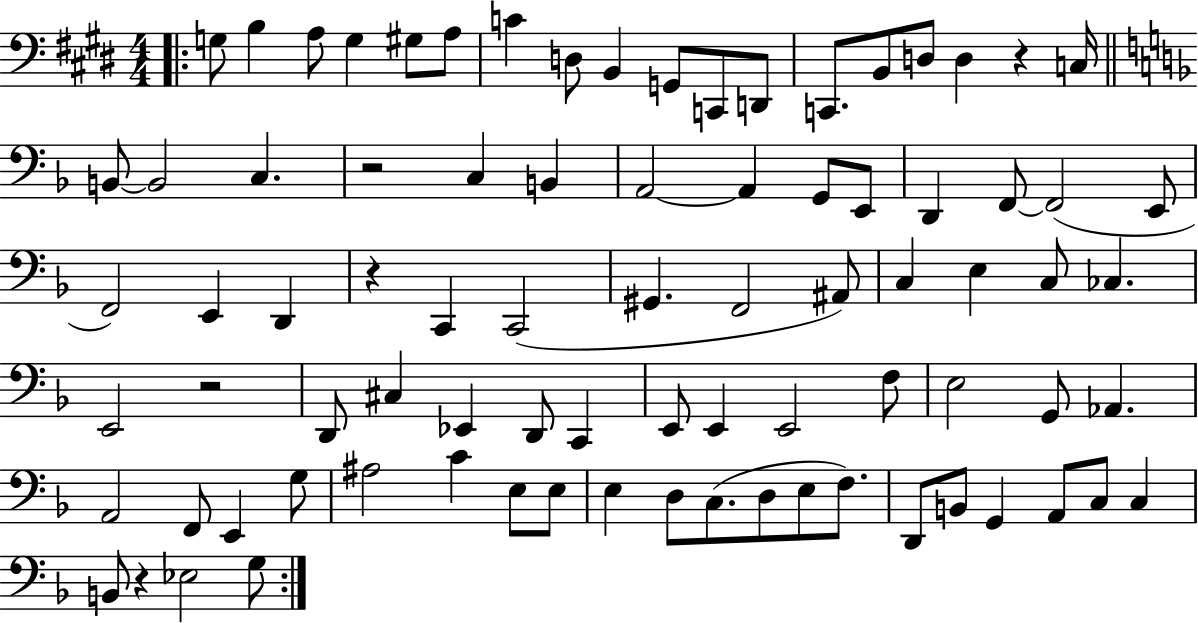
{
  \clef bass
  \numericTimeSignature
  \time 4/4
  \key e \major
  \repeat volta 2 { \bar ".|:" g8 b4 a8 g4 gis8 a8 | c'4 d8 b,4 g,8 c,8 d,8 | c,8. b,8 d8 d4 r4 c16 | \bar "||" \break \key f \major b,8~ b,2 c4. | r2 c4 b,4 | a,2~ a,4 g,8 e,8 | d,4 f,8~ f,2( e,8 | \break f,2) e,4 d,4 | r4 c,4 c,2( | gis,4. f,2 ais,8) | c4 e4 c8 ces4. | \break e,2 r2 | d,8 cis4 ees,4 d,8 c,4 | e,8 e,4 e,2 f8 | e2 g,8 aes,4. | \break a,2 f,8 e,4 g8 | ais2 c'4 e8 e8 | e4 d8 c8.( d8 e8 f8.) | d,8 b,8 g,4 a,8 c8 c4 | \break b,8 r4 ees2 g8 | }
}